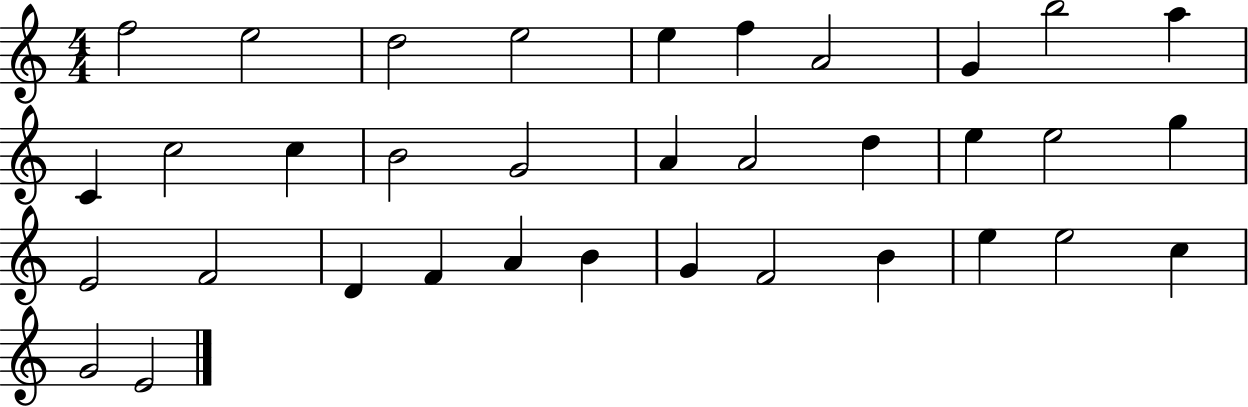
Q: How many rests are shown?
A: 0